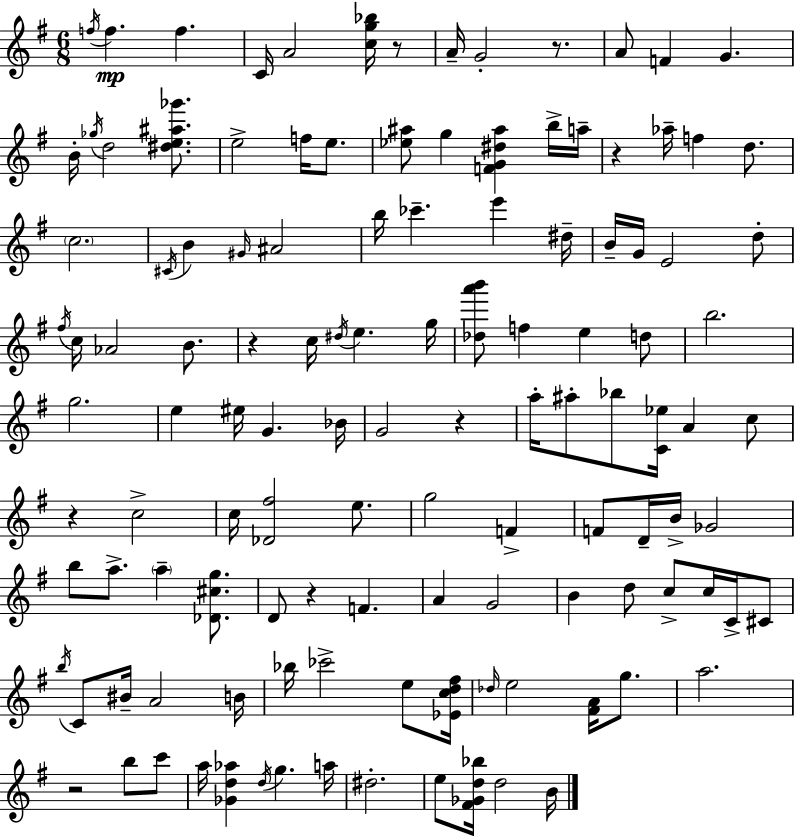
{
  \clef treble
  \numericTimeSignature
  \time 6/8
  \key e \minor
  \acciaccatura { f''16 }\mp f''4. f''4. | c'16 a'2 <c'' g'' bes''>16 r8 | a'16-- g'2-. r8. | a'8 f'4 g'4. | \break b'16-. \acciaccatura { ges''16 } d''2 <dis'' e'' ais'' ges'''>8. | e''2-> f''16 e''8. | <ees'' ais''>8 g''4 <f' g' dis'' ais''>4 b''16-> a''16-- | r4 aes''16-- f''4 d''8. | \break \parenthesize c''2. | \acciaccatura { cis'16 } b'4 \grace { gis'16 } ais'2 | b''16 ces'''4.-- e'''4 dis''16-- | b'16-- g'16 e'2 d''8-. | \break \acciaccatura { fis''16 } c''16 aes'2 b'8. | r4 c''16 \acciaccatura { dis''16 } e''4. g''16 | <des'' a''' b'''>8 f''4 e''4 d''8 | b''2. | \break g''2. | e''4 eis''16 g'4. bes'16 | g'2 r4 | a''16-. ais''8-. bes''8 <c' ees''>16 a'4 c''8 | \break r4 c''2-> | c''16 <des' fis''>2 e''8. | g''2 f'4-> | f'8 d'16-- b'16-> ges'2 | \break b''8 a''8.-> \parenthesize a''4-- <des' cis'' g''>8. | d'8 r4 f'4. | a'4 g'2 | b'4 d''8 c''8-> c''16 c'16-> cis'8 | \break \acciaccatura { b''16 } c'8 bis'16-- a'2 b'16 | bes''16 ces'''2-> e''8 <ees' c'' d'' fis''>16 | \grace { des''16 } e''2 <fis' a'>16 g''8. | a''2. | \break r2 b''8 c'''8 | a''16 <ges' d'' aes''>4 \acciaccatura { d''16 } g''4. a''16 | dis''2.-. | e''8 <fis' ges' d'' bes''>16 d''2 b'16 | \break \bar "|."
}